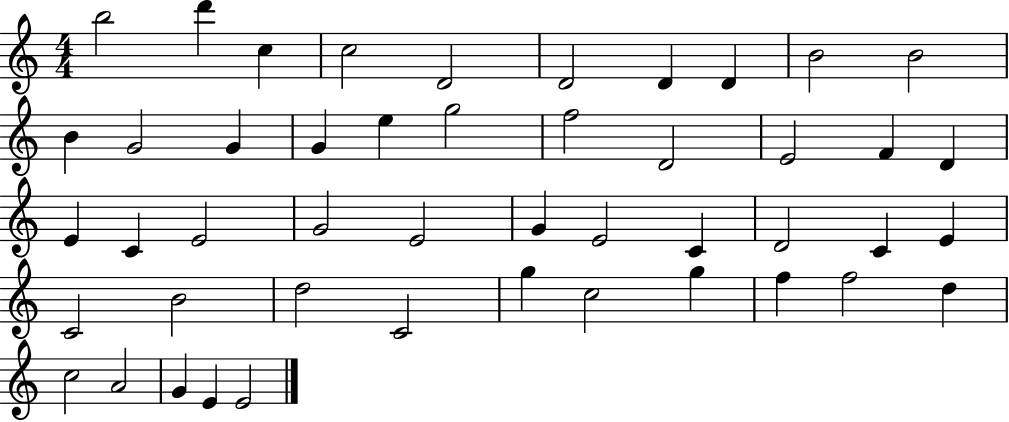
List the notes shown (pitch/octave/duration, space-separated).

B5/h D6/q C5/q C5/h D4/h D4/h D4/q D4/q B4/h B4/h B4/q G4/h G4/q G4/q E5/q G5/h F5/h D4/h E4/h F4/q D4/q E4/q C4/q E4/h G4/h E4/h G4/q E4/h C4/q D4/h C4/q E4/q C4/h B4/h D5/h C4/h G5/q C5/h G5/q F5/q F5/h D5/q C5/h A4/h G4/q E4/q E4/h